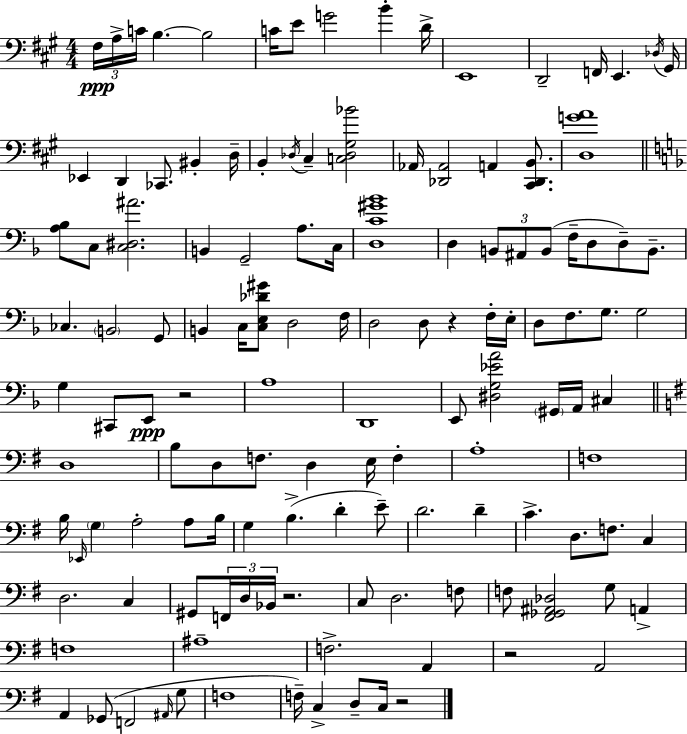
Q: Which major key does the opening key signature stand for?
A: A major